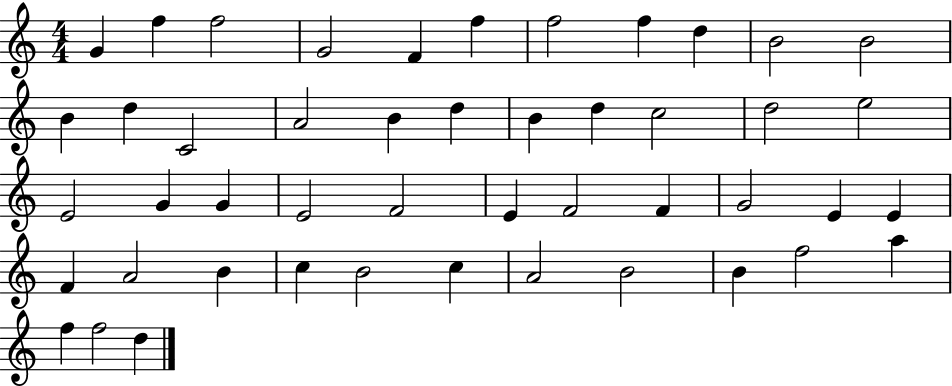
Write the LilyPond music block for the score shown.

{
  \clef treble
  \numericTimeSignature
  \time 4/4
  \key c \major
  g'4 f''4 f''2 | g'2 f'4 f''4 | f''2 f''4 d''4 | b'2 b'2 | \break b'4 d''4 c'2 | a'2 b'4 d''4 | b'4 d''4 c''2 | d''2 e''2 | \break e'2 g'4 g'4 | e'2 f'2 | e'4 f'2 f'4 | g'2 e'4 e'4 | \break f'4 a'2 b'4 | c''4 b'2 c''4 | a'2 b'2 | b'4 f''2 a''4 | \break f''4 f''2 d''4 | \bar "|."
}